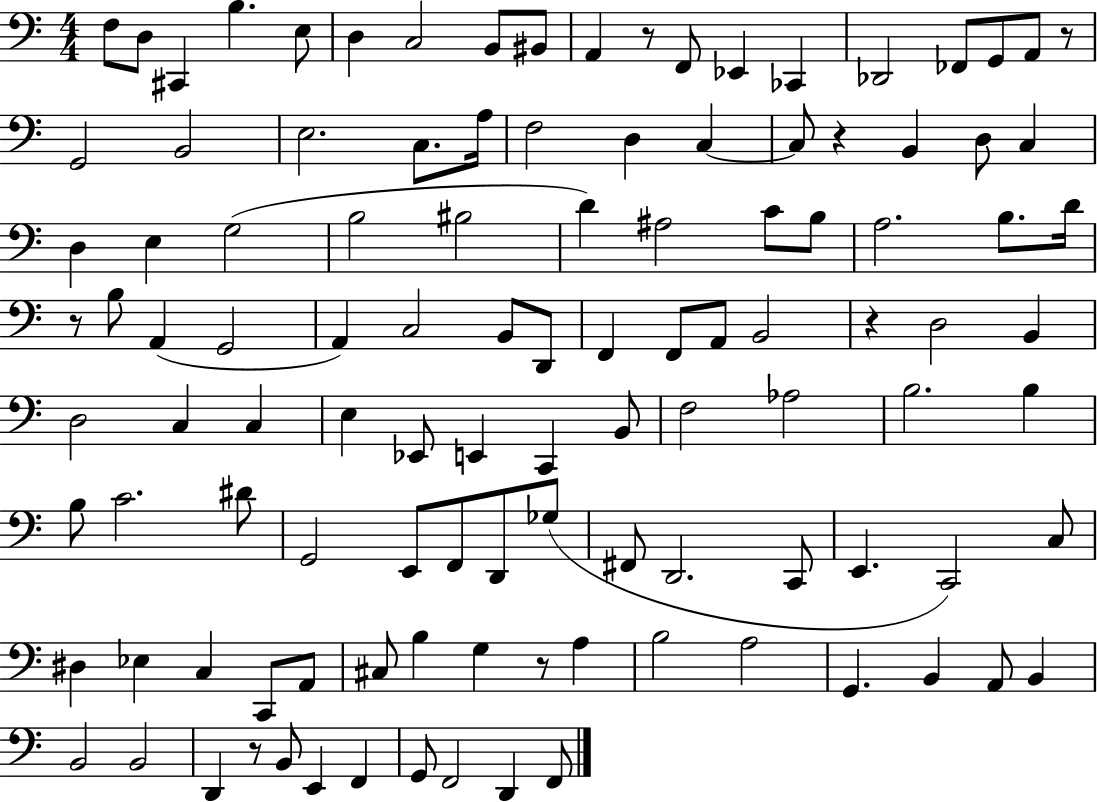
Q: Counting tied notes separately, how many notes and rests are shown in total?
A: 112